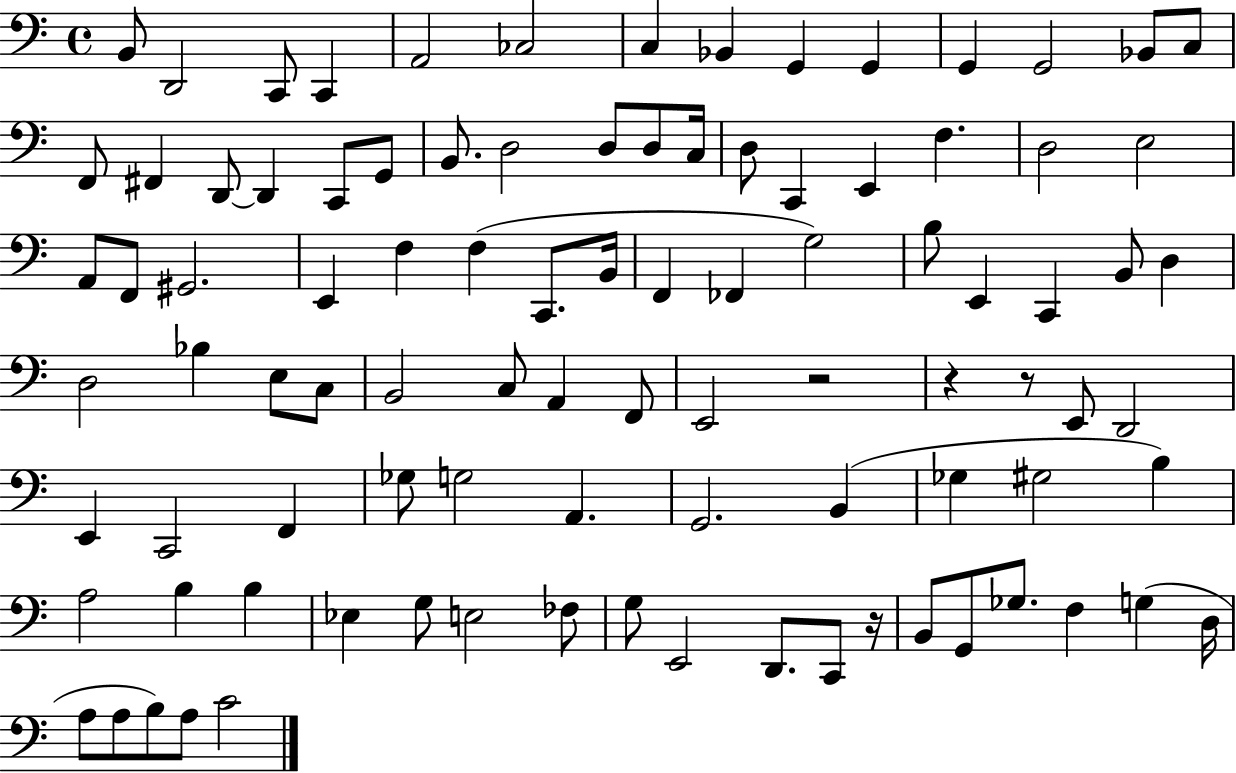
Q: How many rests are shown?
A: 4